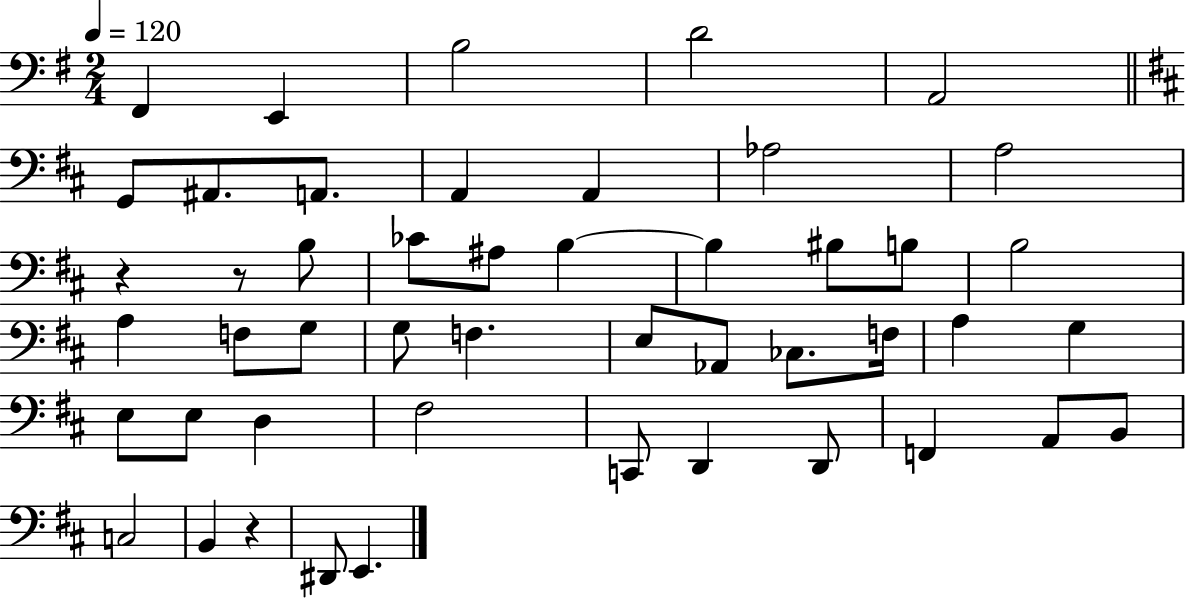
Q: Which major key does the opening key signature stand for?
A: G major